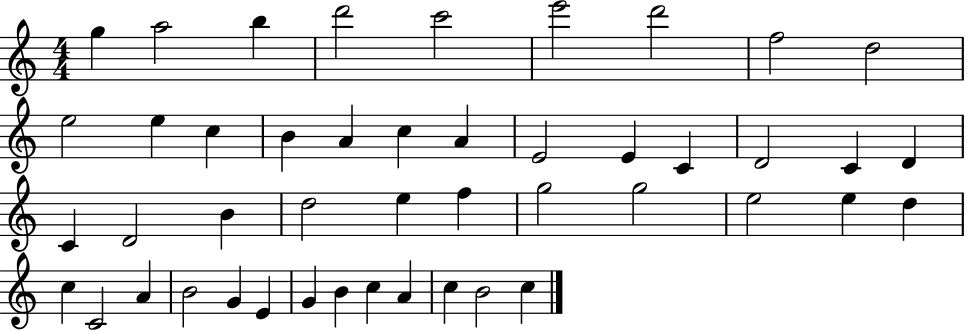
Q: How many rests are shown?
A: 0